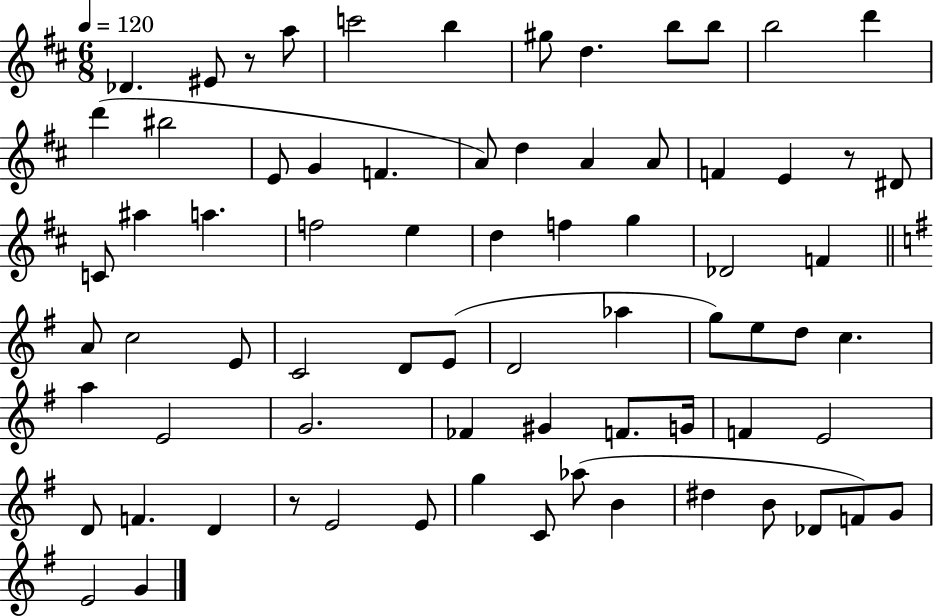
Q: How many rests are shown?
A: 3